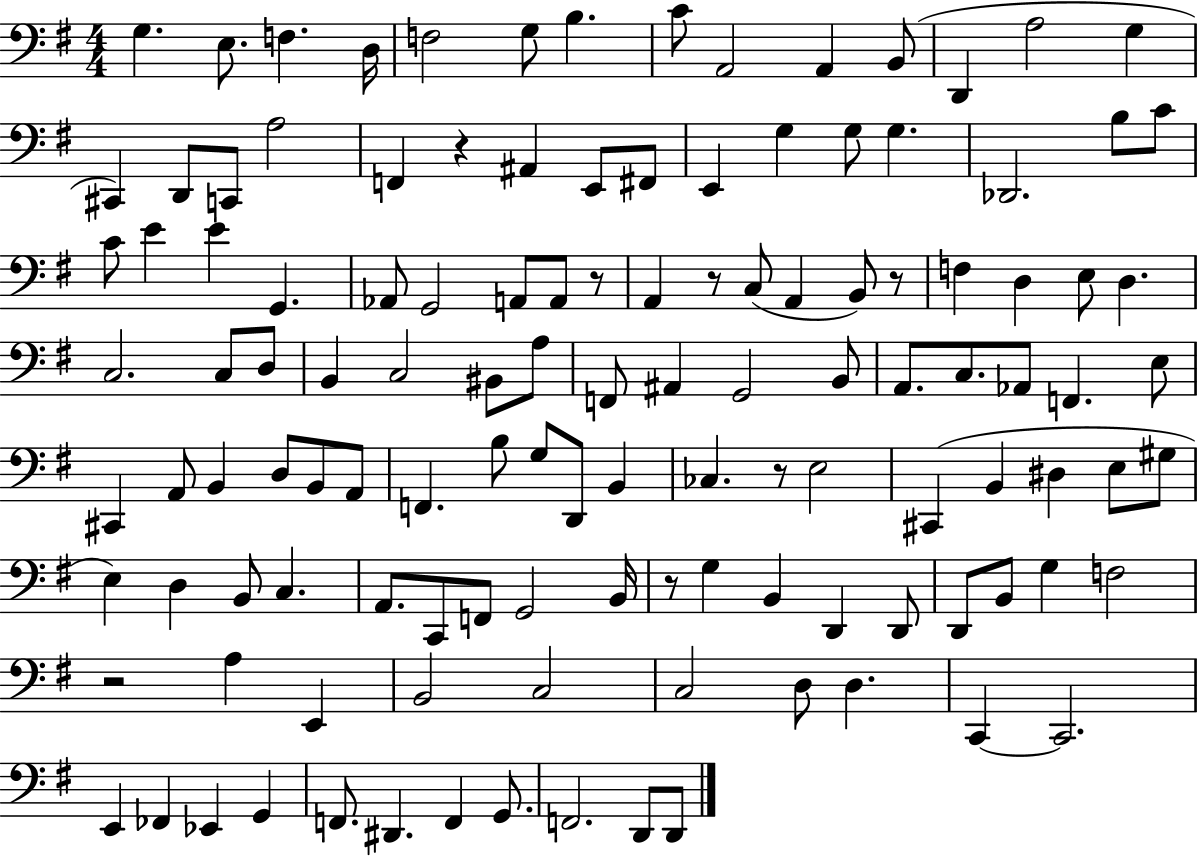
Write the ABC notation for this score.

X:1
T:
M:4/4
L:1/8
K:G clef=bass
G,3 E,3/2 =F,3 D,/2 | =F,4 G, B,3 | C A,,4 A,,2 (B,, | D,,2 A,4 G,2 |
^C,,2) D,, =C,, A,4 | =F,,2 z2 ^A,,2 E,, ^F,, | E,,2 G,2 G, G,3 | _D,,6 B, C |
C E2 E2 G,,3 | _A,, G,,4 =A,, =A,, z | A,,2 z (C, A,,2 B,,) z | =F,2 D,2 E, D,3 |
C,6 C, D, | B,,2 C,4 ^B,, A, | =F,, ^A,,2 G,,4 B,, | A,,3/2 C,3/2 _A,, =F,,3 E, |
^C,,2 A,, B,,2 D, B,, A,, | =F,,3 B, G, D,, B,,2 | _C,3 z E,4 | (^C,,2 B,,2 ^D,2 E, ^G, |
E,2) D,2 B,, C,3 | A,,3/2 C,, =F,, G,,4 B,,/2 | z G,2 B,,2 D,,2 D,, | D,, B,, G,2 =F,4 |
z4 A,2 E,,2 | B,,4 C,4 | C,4 D, D,3 | C,,2- C,,6 |
E,,2 _F,,2 _E,,2 G,,2 | =F,,3/2 ^D,,3 =F,,2 G,,3/2 | =F,,6 D,, D,, |]